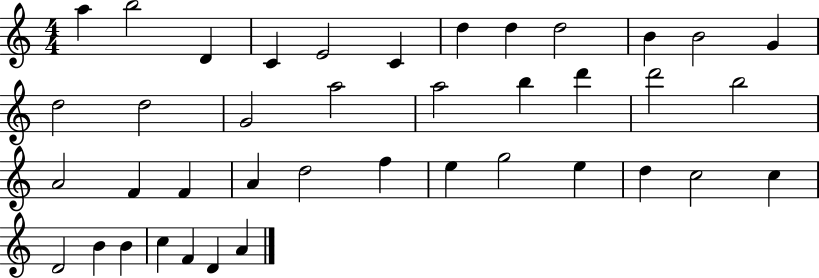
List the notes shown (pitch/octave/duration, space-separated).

A5/q B5/h D4/q C4/q E4/h C4/q D5/q D5/q D5/h B4/q B4/h G4/q D5/h D5/h G4/h A5/h A5/h B5/q D6/q D6/h B5/h A4/h F4/q F4/q A4/q D5/h F5/q E5/q G5/h E5/q D5/q C5/h C5/q D4/h B4/q B4/q C5/q F4/q D4/q A4/q